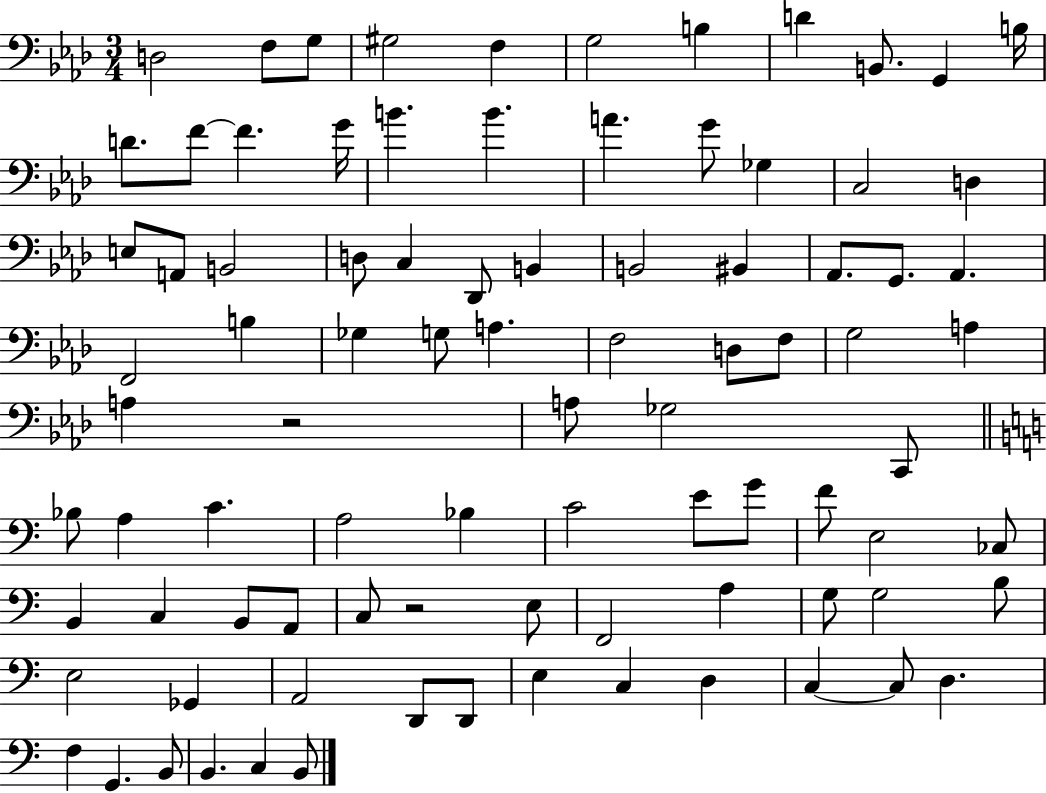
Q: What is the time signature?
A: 3/4